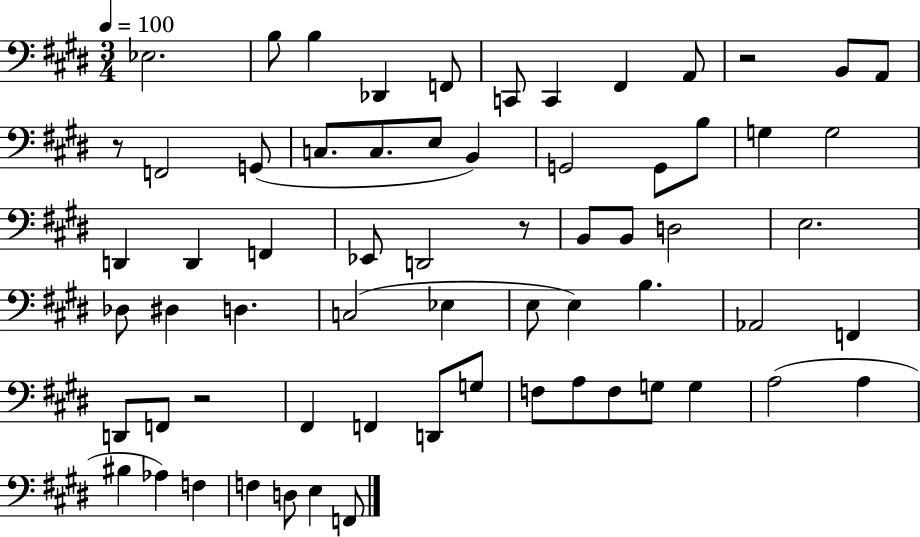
Eb3/h. B3/e B3/q Db2/q F2/e C2/e C2/q F#2/q A2/e R/h B2/e A2/e R/e F2/h G2/e C3/e. C3/e. E3/e B2/q G2/h G2/e B3/e G3/q G3/h D2/q D2/q F2/q Eb2/e D2/h R/e B2/e B2/e D3/h E3/h. Db3/e D#3/q D3/q. C3/h Eb3/q E3/e E3/q B3/q. Ab2/h F2/q D2/e F2/e R/h F#2/q F2/q D2/e G3/e F3/e A3/e F3/e G3/e G3/q A3/h A3/q B#3/q Ab3/q F3/q F3/q D3/e E3/q F2/e